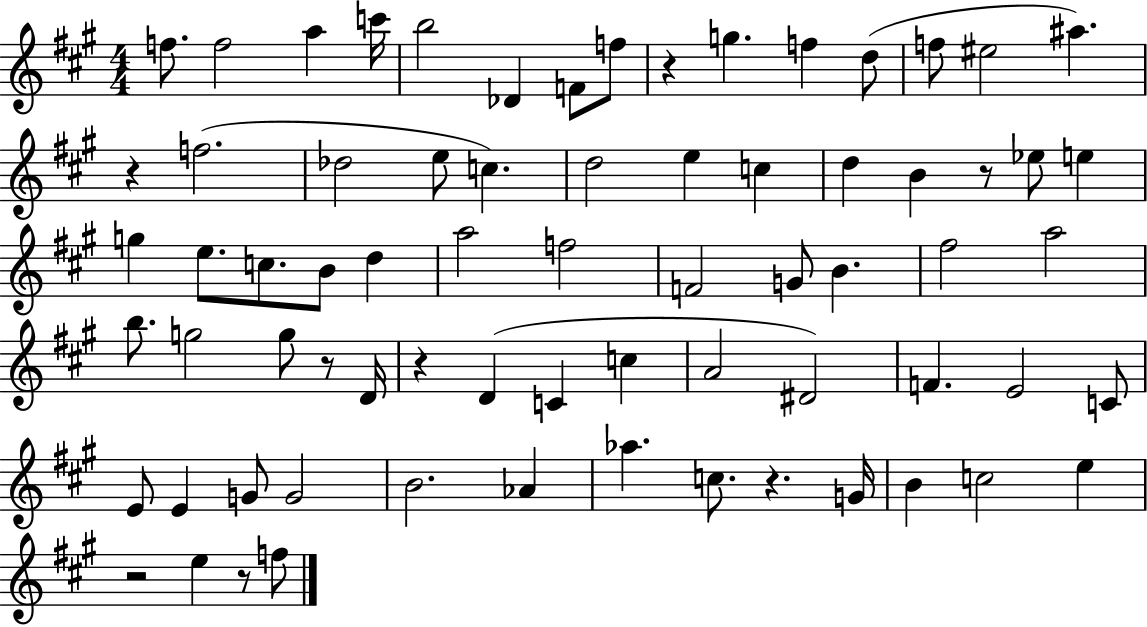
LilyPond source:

{
  \clef treble
  \numericTimeSignature
  \time 4/4
  \key a \major
  f''8. f''2 a''4 c'''16 | b''2 des'4 f'8 f''8 | r4 g''4. f''4 d''8( | f''8 eis''2 ais''4.) | \break r4 f''2.( | des''2 e''8 c''4.) | d''2 e''4 c''4 | d''4 b'4 r8 ees''8 e''4 | \break g''4 e''8. c''8. b'8 d''4 | a''2 f''2 | f'2 g'8 b'4. | fis''2 a''2 | \break b''8. g''2 g''8 r8 d'16 | r4 d'4( c'4 c''4 | a'2 dis'2) | f'4. e'2 c'8 | \break e'8 e'4 g'8 g'2 | b'2. aes'4 | aes''4. c''8. r4. g'16 | b'4 c''2 e''4 | \break r2 e''4 r8 f''8 | \bar "|."
}